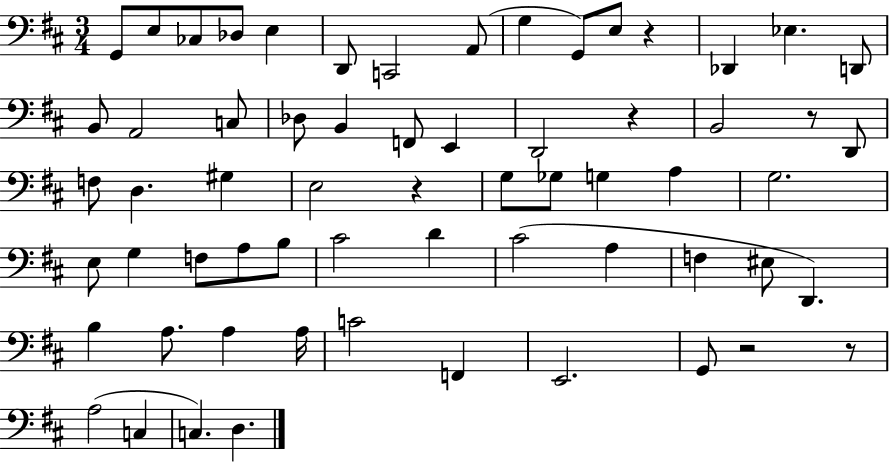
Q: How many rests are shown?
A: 6